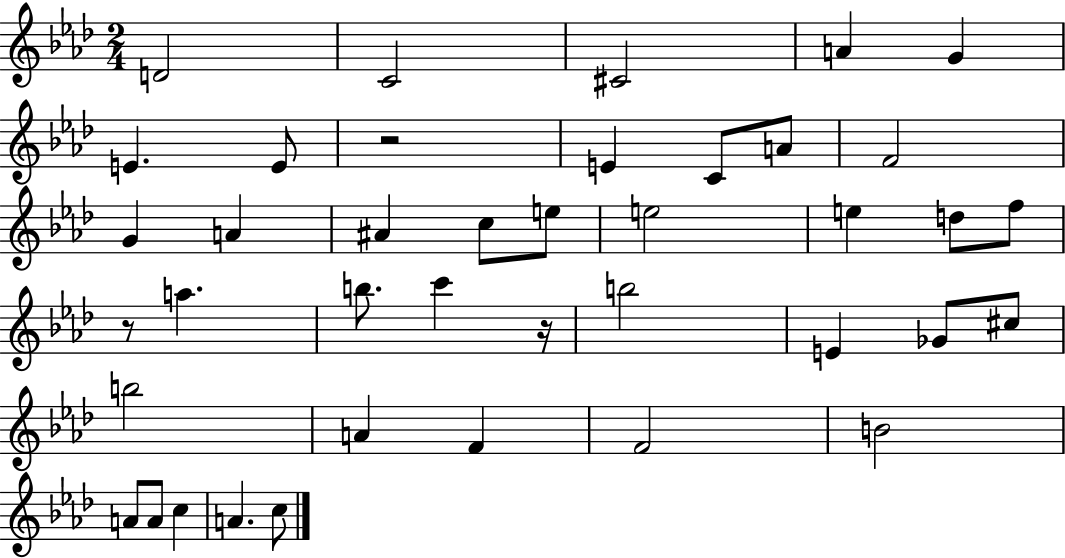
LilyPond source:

{
  \clef treble
  \numericTimeSignature
  \time 2/4
  \key aes \major
  d'2 | c'2 | cis'2 | a'4 g'4 | \break e'4. e'8 | r2 | e'4 c'8 a'8 | f'2 | \break g'4 a'4 | ais'4 c''8 e''8 | e''2 | e''4 d''8 f''8 | \break r8 a''4. | b''8. c'''4 r16 | b''2 | e'4 ges'8 cis''8 | \break b''2 | a'4 f'4 | f'2 | b'2 | \break a'8 a'8 c''4 | a'4. c''8 | \bar "|."
}